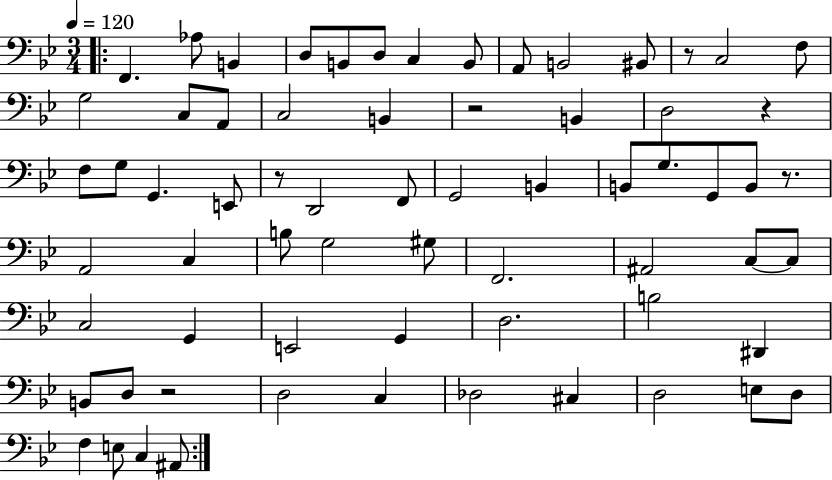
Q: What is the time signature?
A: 3/4